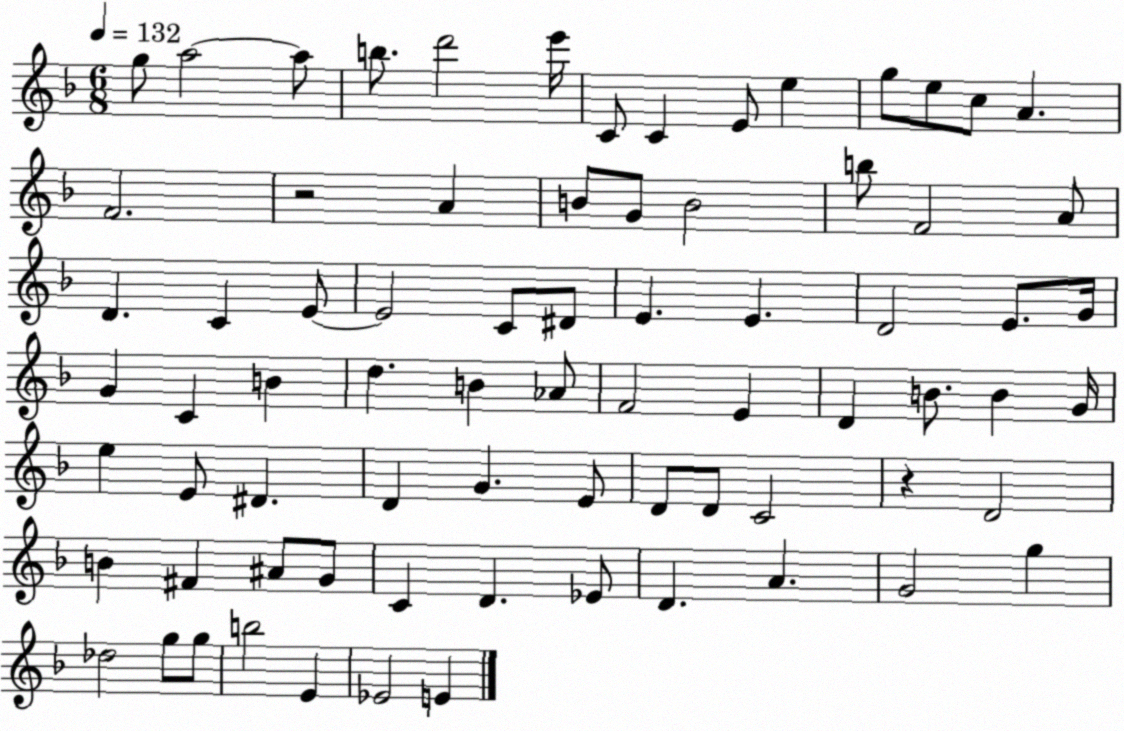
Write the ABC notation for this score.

X:1
T:
M:6/8
L:1/8
Q:1/4=132
K:F
g a4- a | =b3/2 d'4 e'/2 | C C2 E e2 | g e c A3 |
F6 | z4 A2 | =B G =B4 | =b F4 A |
D3 C2 E- | E4 C ^D | E3 E3 | D4 E3/2 G/2 |
G2 C2 =B2 | d3 =B2 _A | F4 E2 | D2 =B3/2 =B2 G/2 |
e2 E ^D3 | D2 G3 E | D D C4 | z2 D4 |
=B2 ^F2 ^A G | C2 D3 _E | D3 A3 | G4 g2 |
_d4 g g | =b4 E2 | _E4 =E2 |]